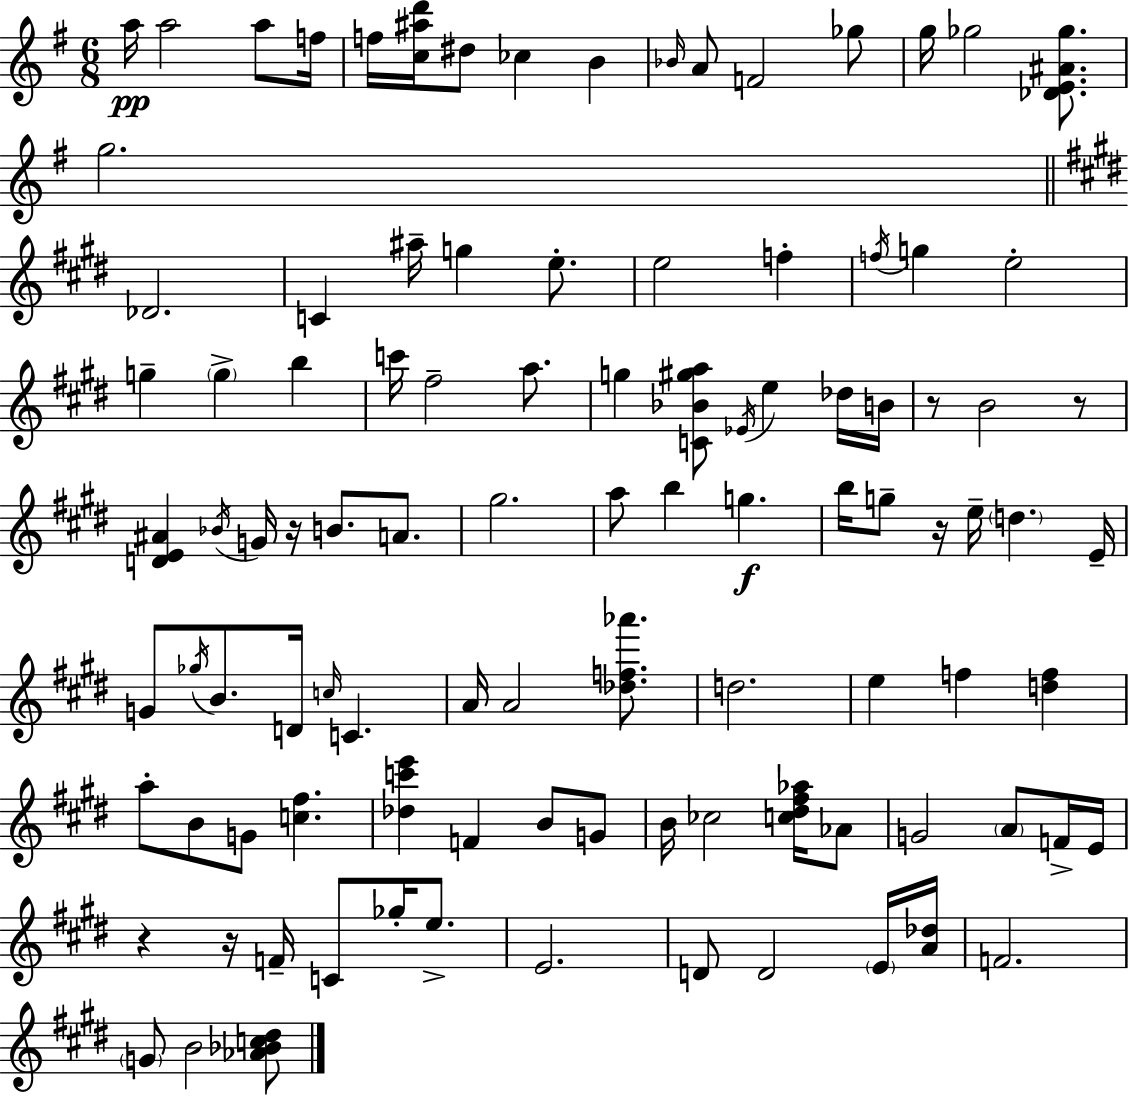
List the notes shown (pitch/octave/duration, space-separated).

A5/s A5/h A5/e F5/s F5/s [C5,A#5,D6]/s D#5/e Cb5/q B4/q {Bb4/s} A4/e F4/h Gb5/e G5/s Gb5/h [Db4,E4,A#4,Gb5]/e. G5/h. Db4/h. C4/q A#5/s G5/q E5/e. E5/h F5/q {F5/s} G5/q E5/h G5/q G5/q B5/q C6/s F#5/h A5/e. G5/q [C4,Bb4,G#5,A5]/e {Eb4/s} E5/q Db5/s B4/s R/e B4/h R/e [D4,E4,A#4]/q {Bb4/s} G4/s R/s B4/e. A4/e. G#5/h. A5/e B5/q G5/q. B5/s G5/e R/s E5/s D5/q. E4/s G4/e {Gb5/s} B4/e. D4/s {C5/s} C4/q. A4/s A4/h [Db5,F5,Ab6]/e. D5/h. E5/q F5/q [D5,F5]/q A5/e B4/e G4/e [C5,F#5]/q. [Db5,C6,E6]/q F4/q B4/e G4/e B4/s Cb5/h [C5,D#5,F#5,Ab5]/s Ab4/e G4/h A4/e F4/s E4/s R/q R/s F4/s C4/e Gb5/s E5/e. E4/h. D4/e D4/h E4/s [A4,Db5]/s F4/h. G4/e B4/h [Ab4,Bb4,C5,D#5]/e